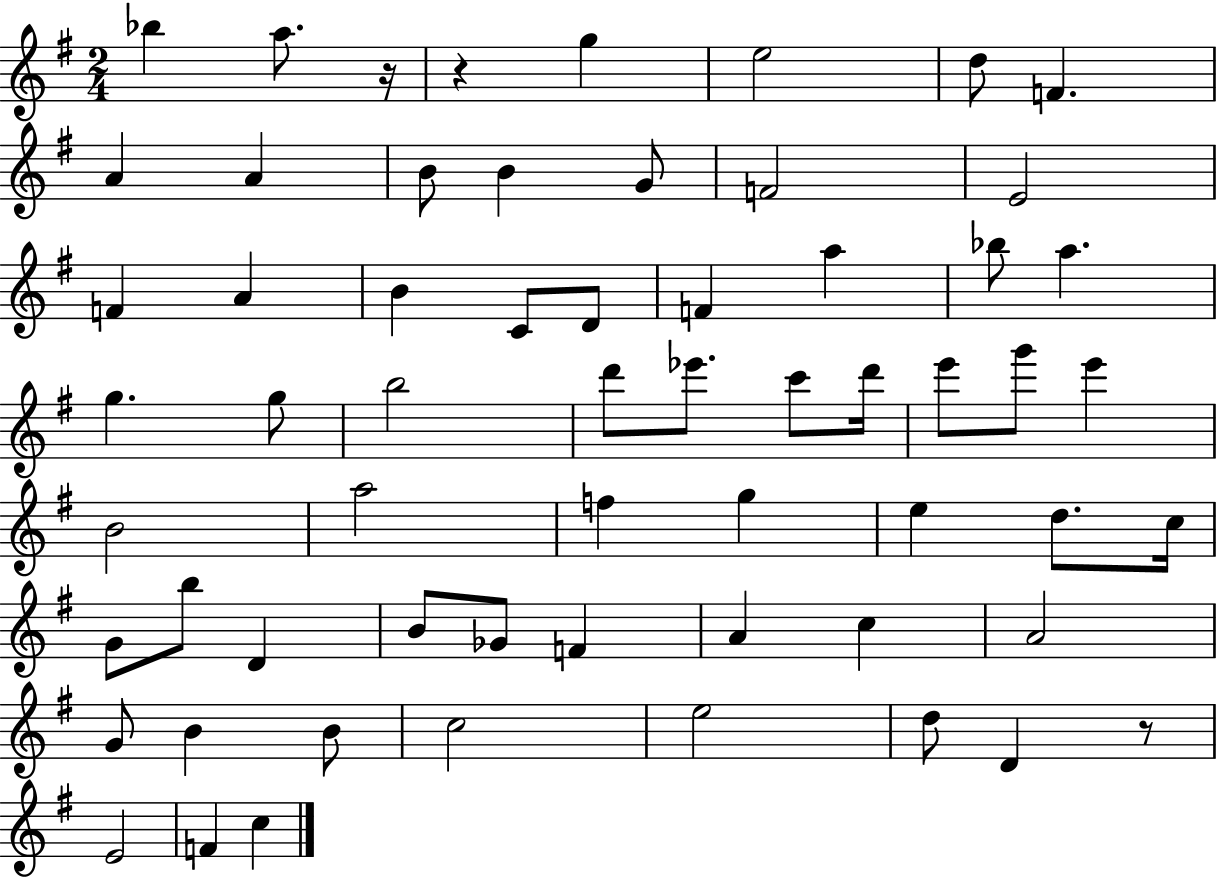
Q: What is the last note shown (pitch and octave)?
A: C5